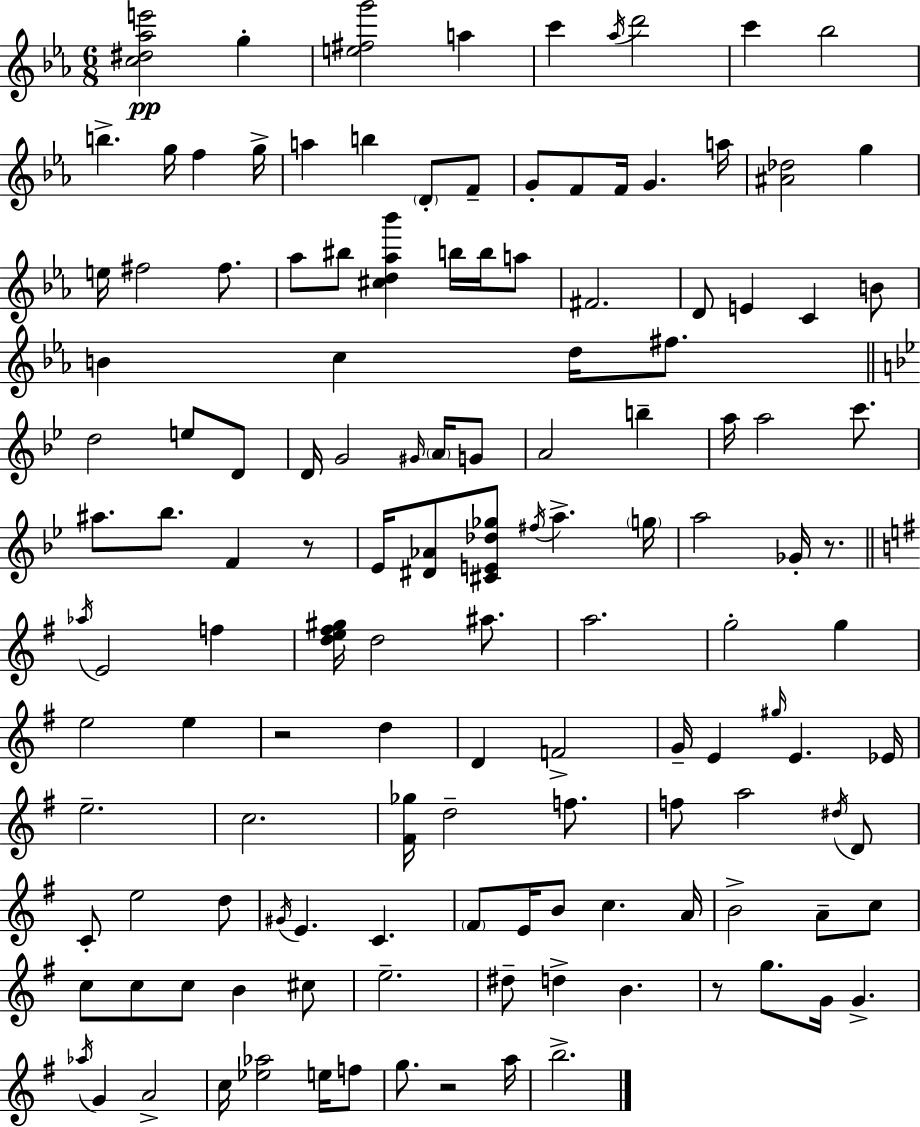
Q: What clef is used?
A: treble